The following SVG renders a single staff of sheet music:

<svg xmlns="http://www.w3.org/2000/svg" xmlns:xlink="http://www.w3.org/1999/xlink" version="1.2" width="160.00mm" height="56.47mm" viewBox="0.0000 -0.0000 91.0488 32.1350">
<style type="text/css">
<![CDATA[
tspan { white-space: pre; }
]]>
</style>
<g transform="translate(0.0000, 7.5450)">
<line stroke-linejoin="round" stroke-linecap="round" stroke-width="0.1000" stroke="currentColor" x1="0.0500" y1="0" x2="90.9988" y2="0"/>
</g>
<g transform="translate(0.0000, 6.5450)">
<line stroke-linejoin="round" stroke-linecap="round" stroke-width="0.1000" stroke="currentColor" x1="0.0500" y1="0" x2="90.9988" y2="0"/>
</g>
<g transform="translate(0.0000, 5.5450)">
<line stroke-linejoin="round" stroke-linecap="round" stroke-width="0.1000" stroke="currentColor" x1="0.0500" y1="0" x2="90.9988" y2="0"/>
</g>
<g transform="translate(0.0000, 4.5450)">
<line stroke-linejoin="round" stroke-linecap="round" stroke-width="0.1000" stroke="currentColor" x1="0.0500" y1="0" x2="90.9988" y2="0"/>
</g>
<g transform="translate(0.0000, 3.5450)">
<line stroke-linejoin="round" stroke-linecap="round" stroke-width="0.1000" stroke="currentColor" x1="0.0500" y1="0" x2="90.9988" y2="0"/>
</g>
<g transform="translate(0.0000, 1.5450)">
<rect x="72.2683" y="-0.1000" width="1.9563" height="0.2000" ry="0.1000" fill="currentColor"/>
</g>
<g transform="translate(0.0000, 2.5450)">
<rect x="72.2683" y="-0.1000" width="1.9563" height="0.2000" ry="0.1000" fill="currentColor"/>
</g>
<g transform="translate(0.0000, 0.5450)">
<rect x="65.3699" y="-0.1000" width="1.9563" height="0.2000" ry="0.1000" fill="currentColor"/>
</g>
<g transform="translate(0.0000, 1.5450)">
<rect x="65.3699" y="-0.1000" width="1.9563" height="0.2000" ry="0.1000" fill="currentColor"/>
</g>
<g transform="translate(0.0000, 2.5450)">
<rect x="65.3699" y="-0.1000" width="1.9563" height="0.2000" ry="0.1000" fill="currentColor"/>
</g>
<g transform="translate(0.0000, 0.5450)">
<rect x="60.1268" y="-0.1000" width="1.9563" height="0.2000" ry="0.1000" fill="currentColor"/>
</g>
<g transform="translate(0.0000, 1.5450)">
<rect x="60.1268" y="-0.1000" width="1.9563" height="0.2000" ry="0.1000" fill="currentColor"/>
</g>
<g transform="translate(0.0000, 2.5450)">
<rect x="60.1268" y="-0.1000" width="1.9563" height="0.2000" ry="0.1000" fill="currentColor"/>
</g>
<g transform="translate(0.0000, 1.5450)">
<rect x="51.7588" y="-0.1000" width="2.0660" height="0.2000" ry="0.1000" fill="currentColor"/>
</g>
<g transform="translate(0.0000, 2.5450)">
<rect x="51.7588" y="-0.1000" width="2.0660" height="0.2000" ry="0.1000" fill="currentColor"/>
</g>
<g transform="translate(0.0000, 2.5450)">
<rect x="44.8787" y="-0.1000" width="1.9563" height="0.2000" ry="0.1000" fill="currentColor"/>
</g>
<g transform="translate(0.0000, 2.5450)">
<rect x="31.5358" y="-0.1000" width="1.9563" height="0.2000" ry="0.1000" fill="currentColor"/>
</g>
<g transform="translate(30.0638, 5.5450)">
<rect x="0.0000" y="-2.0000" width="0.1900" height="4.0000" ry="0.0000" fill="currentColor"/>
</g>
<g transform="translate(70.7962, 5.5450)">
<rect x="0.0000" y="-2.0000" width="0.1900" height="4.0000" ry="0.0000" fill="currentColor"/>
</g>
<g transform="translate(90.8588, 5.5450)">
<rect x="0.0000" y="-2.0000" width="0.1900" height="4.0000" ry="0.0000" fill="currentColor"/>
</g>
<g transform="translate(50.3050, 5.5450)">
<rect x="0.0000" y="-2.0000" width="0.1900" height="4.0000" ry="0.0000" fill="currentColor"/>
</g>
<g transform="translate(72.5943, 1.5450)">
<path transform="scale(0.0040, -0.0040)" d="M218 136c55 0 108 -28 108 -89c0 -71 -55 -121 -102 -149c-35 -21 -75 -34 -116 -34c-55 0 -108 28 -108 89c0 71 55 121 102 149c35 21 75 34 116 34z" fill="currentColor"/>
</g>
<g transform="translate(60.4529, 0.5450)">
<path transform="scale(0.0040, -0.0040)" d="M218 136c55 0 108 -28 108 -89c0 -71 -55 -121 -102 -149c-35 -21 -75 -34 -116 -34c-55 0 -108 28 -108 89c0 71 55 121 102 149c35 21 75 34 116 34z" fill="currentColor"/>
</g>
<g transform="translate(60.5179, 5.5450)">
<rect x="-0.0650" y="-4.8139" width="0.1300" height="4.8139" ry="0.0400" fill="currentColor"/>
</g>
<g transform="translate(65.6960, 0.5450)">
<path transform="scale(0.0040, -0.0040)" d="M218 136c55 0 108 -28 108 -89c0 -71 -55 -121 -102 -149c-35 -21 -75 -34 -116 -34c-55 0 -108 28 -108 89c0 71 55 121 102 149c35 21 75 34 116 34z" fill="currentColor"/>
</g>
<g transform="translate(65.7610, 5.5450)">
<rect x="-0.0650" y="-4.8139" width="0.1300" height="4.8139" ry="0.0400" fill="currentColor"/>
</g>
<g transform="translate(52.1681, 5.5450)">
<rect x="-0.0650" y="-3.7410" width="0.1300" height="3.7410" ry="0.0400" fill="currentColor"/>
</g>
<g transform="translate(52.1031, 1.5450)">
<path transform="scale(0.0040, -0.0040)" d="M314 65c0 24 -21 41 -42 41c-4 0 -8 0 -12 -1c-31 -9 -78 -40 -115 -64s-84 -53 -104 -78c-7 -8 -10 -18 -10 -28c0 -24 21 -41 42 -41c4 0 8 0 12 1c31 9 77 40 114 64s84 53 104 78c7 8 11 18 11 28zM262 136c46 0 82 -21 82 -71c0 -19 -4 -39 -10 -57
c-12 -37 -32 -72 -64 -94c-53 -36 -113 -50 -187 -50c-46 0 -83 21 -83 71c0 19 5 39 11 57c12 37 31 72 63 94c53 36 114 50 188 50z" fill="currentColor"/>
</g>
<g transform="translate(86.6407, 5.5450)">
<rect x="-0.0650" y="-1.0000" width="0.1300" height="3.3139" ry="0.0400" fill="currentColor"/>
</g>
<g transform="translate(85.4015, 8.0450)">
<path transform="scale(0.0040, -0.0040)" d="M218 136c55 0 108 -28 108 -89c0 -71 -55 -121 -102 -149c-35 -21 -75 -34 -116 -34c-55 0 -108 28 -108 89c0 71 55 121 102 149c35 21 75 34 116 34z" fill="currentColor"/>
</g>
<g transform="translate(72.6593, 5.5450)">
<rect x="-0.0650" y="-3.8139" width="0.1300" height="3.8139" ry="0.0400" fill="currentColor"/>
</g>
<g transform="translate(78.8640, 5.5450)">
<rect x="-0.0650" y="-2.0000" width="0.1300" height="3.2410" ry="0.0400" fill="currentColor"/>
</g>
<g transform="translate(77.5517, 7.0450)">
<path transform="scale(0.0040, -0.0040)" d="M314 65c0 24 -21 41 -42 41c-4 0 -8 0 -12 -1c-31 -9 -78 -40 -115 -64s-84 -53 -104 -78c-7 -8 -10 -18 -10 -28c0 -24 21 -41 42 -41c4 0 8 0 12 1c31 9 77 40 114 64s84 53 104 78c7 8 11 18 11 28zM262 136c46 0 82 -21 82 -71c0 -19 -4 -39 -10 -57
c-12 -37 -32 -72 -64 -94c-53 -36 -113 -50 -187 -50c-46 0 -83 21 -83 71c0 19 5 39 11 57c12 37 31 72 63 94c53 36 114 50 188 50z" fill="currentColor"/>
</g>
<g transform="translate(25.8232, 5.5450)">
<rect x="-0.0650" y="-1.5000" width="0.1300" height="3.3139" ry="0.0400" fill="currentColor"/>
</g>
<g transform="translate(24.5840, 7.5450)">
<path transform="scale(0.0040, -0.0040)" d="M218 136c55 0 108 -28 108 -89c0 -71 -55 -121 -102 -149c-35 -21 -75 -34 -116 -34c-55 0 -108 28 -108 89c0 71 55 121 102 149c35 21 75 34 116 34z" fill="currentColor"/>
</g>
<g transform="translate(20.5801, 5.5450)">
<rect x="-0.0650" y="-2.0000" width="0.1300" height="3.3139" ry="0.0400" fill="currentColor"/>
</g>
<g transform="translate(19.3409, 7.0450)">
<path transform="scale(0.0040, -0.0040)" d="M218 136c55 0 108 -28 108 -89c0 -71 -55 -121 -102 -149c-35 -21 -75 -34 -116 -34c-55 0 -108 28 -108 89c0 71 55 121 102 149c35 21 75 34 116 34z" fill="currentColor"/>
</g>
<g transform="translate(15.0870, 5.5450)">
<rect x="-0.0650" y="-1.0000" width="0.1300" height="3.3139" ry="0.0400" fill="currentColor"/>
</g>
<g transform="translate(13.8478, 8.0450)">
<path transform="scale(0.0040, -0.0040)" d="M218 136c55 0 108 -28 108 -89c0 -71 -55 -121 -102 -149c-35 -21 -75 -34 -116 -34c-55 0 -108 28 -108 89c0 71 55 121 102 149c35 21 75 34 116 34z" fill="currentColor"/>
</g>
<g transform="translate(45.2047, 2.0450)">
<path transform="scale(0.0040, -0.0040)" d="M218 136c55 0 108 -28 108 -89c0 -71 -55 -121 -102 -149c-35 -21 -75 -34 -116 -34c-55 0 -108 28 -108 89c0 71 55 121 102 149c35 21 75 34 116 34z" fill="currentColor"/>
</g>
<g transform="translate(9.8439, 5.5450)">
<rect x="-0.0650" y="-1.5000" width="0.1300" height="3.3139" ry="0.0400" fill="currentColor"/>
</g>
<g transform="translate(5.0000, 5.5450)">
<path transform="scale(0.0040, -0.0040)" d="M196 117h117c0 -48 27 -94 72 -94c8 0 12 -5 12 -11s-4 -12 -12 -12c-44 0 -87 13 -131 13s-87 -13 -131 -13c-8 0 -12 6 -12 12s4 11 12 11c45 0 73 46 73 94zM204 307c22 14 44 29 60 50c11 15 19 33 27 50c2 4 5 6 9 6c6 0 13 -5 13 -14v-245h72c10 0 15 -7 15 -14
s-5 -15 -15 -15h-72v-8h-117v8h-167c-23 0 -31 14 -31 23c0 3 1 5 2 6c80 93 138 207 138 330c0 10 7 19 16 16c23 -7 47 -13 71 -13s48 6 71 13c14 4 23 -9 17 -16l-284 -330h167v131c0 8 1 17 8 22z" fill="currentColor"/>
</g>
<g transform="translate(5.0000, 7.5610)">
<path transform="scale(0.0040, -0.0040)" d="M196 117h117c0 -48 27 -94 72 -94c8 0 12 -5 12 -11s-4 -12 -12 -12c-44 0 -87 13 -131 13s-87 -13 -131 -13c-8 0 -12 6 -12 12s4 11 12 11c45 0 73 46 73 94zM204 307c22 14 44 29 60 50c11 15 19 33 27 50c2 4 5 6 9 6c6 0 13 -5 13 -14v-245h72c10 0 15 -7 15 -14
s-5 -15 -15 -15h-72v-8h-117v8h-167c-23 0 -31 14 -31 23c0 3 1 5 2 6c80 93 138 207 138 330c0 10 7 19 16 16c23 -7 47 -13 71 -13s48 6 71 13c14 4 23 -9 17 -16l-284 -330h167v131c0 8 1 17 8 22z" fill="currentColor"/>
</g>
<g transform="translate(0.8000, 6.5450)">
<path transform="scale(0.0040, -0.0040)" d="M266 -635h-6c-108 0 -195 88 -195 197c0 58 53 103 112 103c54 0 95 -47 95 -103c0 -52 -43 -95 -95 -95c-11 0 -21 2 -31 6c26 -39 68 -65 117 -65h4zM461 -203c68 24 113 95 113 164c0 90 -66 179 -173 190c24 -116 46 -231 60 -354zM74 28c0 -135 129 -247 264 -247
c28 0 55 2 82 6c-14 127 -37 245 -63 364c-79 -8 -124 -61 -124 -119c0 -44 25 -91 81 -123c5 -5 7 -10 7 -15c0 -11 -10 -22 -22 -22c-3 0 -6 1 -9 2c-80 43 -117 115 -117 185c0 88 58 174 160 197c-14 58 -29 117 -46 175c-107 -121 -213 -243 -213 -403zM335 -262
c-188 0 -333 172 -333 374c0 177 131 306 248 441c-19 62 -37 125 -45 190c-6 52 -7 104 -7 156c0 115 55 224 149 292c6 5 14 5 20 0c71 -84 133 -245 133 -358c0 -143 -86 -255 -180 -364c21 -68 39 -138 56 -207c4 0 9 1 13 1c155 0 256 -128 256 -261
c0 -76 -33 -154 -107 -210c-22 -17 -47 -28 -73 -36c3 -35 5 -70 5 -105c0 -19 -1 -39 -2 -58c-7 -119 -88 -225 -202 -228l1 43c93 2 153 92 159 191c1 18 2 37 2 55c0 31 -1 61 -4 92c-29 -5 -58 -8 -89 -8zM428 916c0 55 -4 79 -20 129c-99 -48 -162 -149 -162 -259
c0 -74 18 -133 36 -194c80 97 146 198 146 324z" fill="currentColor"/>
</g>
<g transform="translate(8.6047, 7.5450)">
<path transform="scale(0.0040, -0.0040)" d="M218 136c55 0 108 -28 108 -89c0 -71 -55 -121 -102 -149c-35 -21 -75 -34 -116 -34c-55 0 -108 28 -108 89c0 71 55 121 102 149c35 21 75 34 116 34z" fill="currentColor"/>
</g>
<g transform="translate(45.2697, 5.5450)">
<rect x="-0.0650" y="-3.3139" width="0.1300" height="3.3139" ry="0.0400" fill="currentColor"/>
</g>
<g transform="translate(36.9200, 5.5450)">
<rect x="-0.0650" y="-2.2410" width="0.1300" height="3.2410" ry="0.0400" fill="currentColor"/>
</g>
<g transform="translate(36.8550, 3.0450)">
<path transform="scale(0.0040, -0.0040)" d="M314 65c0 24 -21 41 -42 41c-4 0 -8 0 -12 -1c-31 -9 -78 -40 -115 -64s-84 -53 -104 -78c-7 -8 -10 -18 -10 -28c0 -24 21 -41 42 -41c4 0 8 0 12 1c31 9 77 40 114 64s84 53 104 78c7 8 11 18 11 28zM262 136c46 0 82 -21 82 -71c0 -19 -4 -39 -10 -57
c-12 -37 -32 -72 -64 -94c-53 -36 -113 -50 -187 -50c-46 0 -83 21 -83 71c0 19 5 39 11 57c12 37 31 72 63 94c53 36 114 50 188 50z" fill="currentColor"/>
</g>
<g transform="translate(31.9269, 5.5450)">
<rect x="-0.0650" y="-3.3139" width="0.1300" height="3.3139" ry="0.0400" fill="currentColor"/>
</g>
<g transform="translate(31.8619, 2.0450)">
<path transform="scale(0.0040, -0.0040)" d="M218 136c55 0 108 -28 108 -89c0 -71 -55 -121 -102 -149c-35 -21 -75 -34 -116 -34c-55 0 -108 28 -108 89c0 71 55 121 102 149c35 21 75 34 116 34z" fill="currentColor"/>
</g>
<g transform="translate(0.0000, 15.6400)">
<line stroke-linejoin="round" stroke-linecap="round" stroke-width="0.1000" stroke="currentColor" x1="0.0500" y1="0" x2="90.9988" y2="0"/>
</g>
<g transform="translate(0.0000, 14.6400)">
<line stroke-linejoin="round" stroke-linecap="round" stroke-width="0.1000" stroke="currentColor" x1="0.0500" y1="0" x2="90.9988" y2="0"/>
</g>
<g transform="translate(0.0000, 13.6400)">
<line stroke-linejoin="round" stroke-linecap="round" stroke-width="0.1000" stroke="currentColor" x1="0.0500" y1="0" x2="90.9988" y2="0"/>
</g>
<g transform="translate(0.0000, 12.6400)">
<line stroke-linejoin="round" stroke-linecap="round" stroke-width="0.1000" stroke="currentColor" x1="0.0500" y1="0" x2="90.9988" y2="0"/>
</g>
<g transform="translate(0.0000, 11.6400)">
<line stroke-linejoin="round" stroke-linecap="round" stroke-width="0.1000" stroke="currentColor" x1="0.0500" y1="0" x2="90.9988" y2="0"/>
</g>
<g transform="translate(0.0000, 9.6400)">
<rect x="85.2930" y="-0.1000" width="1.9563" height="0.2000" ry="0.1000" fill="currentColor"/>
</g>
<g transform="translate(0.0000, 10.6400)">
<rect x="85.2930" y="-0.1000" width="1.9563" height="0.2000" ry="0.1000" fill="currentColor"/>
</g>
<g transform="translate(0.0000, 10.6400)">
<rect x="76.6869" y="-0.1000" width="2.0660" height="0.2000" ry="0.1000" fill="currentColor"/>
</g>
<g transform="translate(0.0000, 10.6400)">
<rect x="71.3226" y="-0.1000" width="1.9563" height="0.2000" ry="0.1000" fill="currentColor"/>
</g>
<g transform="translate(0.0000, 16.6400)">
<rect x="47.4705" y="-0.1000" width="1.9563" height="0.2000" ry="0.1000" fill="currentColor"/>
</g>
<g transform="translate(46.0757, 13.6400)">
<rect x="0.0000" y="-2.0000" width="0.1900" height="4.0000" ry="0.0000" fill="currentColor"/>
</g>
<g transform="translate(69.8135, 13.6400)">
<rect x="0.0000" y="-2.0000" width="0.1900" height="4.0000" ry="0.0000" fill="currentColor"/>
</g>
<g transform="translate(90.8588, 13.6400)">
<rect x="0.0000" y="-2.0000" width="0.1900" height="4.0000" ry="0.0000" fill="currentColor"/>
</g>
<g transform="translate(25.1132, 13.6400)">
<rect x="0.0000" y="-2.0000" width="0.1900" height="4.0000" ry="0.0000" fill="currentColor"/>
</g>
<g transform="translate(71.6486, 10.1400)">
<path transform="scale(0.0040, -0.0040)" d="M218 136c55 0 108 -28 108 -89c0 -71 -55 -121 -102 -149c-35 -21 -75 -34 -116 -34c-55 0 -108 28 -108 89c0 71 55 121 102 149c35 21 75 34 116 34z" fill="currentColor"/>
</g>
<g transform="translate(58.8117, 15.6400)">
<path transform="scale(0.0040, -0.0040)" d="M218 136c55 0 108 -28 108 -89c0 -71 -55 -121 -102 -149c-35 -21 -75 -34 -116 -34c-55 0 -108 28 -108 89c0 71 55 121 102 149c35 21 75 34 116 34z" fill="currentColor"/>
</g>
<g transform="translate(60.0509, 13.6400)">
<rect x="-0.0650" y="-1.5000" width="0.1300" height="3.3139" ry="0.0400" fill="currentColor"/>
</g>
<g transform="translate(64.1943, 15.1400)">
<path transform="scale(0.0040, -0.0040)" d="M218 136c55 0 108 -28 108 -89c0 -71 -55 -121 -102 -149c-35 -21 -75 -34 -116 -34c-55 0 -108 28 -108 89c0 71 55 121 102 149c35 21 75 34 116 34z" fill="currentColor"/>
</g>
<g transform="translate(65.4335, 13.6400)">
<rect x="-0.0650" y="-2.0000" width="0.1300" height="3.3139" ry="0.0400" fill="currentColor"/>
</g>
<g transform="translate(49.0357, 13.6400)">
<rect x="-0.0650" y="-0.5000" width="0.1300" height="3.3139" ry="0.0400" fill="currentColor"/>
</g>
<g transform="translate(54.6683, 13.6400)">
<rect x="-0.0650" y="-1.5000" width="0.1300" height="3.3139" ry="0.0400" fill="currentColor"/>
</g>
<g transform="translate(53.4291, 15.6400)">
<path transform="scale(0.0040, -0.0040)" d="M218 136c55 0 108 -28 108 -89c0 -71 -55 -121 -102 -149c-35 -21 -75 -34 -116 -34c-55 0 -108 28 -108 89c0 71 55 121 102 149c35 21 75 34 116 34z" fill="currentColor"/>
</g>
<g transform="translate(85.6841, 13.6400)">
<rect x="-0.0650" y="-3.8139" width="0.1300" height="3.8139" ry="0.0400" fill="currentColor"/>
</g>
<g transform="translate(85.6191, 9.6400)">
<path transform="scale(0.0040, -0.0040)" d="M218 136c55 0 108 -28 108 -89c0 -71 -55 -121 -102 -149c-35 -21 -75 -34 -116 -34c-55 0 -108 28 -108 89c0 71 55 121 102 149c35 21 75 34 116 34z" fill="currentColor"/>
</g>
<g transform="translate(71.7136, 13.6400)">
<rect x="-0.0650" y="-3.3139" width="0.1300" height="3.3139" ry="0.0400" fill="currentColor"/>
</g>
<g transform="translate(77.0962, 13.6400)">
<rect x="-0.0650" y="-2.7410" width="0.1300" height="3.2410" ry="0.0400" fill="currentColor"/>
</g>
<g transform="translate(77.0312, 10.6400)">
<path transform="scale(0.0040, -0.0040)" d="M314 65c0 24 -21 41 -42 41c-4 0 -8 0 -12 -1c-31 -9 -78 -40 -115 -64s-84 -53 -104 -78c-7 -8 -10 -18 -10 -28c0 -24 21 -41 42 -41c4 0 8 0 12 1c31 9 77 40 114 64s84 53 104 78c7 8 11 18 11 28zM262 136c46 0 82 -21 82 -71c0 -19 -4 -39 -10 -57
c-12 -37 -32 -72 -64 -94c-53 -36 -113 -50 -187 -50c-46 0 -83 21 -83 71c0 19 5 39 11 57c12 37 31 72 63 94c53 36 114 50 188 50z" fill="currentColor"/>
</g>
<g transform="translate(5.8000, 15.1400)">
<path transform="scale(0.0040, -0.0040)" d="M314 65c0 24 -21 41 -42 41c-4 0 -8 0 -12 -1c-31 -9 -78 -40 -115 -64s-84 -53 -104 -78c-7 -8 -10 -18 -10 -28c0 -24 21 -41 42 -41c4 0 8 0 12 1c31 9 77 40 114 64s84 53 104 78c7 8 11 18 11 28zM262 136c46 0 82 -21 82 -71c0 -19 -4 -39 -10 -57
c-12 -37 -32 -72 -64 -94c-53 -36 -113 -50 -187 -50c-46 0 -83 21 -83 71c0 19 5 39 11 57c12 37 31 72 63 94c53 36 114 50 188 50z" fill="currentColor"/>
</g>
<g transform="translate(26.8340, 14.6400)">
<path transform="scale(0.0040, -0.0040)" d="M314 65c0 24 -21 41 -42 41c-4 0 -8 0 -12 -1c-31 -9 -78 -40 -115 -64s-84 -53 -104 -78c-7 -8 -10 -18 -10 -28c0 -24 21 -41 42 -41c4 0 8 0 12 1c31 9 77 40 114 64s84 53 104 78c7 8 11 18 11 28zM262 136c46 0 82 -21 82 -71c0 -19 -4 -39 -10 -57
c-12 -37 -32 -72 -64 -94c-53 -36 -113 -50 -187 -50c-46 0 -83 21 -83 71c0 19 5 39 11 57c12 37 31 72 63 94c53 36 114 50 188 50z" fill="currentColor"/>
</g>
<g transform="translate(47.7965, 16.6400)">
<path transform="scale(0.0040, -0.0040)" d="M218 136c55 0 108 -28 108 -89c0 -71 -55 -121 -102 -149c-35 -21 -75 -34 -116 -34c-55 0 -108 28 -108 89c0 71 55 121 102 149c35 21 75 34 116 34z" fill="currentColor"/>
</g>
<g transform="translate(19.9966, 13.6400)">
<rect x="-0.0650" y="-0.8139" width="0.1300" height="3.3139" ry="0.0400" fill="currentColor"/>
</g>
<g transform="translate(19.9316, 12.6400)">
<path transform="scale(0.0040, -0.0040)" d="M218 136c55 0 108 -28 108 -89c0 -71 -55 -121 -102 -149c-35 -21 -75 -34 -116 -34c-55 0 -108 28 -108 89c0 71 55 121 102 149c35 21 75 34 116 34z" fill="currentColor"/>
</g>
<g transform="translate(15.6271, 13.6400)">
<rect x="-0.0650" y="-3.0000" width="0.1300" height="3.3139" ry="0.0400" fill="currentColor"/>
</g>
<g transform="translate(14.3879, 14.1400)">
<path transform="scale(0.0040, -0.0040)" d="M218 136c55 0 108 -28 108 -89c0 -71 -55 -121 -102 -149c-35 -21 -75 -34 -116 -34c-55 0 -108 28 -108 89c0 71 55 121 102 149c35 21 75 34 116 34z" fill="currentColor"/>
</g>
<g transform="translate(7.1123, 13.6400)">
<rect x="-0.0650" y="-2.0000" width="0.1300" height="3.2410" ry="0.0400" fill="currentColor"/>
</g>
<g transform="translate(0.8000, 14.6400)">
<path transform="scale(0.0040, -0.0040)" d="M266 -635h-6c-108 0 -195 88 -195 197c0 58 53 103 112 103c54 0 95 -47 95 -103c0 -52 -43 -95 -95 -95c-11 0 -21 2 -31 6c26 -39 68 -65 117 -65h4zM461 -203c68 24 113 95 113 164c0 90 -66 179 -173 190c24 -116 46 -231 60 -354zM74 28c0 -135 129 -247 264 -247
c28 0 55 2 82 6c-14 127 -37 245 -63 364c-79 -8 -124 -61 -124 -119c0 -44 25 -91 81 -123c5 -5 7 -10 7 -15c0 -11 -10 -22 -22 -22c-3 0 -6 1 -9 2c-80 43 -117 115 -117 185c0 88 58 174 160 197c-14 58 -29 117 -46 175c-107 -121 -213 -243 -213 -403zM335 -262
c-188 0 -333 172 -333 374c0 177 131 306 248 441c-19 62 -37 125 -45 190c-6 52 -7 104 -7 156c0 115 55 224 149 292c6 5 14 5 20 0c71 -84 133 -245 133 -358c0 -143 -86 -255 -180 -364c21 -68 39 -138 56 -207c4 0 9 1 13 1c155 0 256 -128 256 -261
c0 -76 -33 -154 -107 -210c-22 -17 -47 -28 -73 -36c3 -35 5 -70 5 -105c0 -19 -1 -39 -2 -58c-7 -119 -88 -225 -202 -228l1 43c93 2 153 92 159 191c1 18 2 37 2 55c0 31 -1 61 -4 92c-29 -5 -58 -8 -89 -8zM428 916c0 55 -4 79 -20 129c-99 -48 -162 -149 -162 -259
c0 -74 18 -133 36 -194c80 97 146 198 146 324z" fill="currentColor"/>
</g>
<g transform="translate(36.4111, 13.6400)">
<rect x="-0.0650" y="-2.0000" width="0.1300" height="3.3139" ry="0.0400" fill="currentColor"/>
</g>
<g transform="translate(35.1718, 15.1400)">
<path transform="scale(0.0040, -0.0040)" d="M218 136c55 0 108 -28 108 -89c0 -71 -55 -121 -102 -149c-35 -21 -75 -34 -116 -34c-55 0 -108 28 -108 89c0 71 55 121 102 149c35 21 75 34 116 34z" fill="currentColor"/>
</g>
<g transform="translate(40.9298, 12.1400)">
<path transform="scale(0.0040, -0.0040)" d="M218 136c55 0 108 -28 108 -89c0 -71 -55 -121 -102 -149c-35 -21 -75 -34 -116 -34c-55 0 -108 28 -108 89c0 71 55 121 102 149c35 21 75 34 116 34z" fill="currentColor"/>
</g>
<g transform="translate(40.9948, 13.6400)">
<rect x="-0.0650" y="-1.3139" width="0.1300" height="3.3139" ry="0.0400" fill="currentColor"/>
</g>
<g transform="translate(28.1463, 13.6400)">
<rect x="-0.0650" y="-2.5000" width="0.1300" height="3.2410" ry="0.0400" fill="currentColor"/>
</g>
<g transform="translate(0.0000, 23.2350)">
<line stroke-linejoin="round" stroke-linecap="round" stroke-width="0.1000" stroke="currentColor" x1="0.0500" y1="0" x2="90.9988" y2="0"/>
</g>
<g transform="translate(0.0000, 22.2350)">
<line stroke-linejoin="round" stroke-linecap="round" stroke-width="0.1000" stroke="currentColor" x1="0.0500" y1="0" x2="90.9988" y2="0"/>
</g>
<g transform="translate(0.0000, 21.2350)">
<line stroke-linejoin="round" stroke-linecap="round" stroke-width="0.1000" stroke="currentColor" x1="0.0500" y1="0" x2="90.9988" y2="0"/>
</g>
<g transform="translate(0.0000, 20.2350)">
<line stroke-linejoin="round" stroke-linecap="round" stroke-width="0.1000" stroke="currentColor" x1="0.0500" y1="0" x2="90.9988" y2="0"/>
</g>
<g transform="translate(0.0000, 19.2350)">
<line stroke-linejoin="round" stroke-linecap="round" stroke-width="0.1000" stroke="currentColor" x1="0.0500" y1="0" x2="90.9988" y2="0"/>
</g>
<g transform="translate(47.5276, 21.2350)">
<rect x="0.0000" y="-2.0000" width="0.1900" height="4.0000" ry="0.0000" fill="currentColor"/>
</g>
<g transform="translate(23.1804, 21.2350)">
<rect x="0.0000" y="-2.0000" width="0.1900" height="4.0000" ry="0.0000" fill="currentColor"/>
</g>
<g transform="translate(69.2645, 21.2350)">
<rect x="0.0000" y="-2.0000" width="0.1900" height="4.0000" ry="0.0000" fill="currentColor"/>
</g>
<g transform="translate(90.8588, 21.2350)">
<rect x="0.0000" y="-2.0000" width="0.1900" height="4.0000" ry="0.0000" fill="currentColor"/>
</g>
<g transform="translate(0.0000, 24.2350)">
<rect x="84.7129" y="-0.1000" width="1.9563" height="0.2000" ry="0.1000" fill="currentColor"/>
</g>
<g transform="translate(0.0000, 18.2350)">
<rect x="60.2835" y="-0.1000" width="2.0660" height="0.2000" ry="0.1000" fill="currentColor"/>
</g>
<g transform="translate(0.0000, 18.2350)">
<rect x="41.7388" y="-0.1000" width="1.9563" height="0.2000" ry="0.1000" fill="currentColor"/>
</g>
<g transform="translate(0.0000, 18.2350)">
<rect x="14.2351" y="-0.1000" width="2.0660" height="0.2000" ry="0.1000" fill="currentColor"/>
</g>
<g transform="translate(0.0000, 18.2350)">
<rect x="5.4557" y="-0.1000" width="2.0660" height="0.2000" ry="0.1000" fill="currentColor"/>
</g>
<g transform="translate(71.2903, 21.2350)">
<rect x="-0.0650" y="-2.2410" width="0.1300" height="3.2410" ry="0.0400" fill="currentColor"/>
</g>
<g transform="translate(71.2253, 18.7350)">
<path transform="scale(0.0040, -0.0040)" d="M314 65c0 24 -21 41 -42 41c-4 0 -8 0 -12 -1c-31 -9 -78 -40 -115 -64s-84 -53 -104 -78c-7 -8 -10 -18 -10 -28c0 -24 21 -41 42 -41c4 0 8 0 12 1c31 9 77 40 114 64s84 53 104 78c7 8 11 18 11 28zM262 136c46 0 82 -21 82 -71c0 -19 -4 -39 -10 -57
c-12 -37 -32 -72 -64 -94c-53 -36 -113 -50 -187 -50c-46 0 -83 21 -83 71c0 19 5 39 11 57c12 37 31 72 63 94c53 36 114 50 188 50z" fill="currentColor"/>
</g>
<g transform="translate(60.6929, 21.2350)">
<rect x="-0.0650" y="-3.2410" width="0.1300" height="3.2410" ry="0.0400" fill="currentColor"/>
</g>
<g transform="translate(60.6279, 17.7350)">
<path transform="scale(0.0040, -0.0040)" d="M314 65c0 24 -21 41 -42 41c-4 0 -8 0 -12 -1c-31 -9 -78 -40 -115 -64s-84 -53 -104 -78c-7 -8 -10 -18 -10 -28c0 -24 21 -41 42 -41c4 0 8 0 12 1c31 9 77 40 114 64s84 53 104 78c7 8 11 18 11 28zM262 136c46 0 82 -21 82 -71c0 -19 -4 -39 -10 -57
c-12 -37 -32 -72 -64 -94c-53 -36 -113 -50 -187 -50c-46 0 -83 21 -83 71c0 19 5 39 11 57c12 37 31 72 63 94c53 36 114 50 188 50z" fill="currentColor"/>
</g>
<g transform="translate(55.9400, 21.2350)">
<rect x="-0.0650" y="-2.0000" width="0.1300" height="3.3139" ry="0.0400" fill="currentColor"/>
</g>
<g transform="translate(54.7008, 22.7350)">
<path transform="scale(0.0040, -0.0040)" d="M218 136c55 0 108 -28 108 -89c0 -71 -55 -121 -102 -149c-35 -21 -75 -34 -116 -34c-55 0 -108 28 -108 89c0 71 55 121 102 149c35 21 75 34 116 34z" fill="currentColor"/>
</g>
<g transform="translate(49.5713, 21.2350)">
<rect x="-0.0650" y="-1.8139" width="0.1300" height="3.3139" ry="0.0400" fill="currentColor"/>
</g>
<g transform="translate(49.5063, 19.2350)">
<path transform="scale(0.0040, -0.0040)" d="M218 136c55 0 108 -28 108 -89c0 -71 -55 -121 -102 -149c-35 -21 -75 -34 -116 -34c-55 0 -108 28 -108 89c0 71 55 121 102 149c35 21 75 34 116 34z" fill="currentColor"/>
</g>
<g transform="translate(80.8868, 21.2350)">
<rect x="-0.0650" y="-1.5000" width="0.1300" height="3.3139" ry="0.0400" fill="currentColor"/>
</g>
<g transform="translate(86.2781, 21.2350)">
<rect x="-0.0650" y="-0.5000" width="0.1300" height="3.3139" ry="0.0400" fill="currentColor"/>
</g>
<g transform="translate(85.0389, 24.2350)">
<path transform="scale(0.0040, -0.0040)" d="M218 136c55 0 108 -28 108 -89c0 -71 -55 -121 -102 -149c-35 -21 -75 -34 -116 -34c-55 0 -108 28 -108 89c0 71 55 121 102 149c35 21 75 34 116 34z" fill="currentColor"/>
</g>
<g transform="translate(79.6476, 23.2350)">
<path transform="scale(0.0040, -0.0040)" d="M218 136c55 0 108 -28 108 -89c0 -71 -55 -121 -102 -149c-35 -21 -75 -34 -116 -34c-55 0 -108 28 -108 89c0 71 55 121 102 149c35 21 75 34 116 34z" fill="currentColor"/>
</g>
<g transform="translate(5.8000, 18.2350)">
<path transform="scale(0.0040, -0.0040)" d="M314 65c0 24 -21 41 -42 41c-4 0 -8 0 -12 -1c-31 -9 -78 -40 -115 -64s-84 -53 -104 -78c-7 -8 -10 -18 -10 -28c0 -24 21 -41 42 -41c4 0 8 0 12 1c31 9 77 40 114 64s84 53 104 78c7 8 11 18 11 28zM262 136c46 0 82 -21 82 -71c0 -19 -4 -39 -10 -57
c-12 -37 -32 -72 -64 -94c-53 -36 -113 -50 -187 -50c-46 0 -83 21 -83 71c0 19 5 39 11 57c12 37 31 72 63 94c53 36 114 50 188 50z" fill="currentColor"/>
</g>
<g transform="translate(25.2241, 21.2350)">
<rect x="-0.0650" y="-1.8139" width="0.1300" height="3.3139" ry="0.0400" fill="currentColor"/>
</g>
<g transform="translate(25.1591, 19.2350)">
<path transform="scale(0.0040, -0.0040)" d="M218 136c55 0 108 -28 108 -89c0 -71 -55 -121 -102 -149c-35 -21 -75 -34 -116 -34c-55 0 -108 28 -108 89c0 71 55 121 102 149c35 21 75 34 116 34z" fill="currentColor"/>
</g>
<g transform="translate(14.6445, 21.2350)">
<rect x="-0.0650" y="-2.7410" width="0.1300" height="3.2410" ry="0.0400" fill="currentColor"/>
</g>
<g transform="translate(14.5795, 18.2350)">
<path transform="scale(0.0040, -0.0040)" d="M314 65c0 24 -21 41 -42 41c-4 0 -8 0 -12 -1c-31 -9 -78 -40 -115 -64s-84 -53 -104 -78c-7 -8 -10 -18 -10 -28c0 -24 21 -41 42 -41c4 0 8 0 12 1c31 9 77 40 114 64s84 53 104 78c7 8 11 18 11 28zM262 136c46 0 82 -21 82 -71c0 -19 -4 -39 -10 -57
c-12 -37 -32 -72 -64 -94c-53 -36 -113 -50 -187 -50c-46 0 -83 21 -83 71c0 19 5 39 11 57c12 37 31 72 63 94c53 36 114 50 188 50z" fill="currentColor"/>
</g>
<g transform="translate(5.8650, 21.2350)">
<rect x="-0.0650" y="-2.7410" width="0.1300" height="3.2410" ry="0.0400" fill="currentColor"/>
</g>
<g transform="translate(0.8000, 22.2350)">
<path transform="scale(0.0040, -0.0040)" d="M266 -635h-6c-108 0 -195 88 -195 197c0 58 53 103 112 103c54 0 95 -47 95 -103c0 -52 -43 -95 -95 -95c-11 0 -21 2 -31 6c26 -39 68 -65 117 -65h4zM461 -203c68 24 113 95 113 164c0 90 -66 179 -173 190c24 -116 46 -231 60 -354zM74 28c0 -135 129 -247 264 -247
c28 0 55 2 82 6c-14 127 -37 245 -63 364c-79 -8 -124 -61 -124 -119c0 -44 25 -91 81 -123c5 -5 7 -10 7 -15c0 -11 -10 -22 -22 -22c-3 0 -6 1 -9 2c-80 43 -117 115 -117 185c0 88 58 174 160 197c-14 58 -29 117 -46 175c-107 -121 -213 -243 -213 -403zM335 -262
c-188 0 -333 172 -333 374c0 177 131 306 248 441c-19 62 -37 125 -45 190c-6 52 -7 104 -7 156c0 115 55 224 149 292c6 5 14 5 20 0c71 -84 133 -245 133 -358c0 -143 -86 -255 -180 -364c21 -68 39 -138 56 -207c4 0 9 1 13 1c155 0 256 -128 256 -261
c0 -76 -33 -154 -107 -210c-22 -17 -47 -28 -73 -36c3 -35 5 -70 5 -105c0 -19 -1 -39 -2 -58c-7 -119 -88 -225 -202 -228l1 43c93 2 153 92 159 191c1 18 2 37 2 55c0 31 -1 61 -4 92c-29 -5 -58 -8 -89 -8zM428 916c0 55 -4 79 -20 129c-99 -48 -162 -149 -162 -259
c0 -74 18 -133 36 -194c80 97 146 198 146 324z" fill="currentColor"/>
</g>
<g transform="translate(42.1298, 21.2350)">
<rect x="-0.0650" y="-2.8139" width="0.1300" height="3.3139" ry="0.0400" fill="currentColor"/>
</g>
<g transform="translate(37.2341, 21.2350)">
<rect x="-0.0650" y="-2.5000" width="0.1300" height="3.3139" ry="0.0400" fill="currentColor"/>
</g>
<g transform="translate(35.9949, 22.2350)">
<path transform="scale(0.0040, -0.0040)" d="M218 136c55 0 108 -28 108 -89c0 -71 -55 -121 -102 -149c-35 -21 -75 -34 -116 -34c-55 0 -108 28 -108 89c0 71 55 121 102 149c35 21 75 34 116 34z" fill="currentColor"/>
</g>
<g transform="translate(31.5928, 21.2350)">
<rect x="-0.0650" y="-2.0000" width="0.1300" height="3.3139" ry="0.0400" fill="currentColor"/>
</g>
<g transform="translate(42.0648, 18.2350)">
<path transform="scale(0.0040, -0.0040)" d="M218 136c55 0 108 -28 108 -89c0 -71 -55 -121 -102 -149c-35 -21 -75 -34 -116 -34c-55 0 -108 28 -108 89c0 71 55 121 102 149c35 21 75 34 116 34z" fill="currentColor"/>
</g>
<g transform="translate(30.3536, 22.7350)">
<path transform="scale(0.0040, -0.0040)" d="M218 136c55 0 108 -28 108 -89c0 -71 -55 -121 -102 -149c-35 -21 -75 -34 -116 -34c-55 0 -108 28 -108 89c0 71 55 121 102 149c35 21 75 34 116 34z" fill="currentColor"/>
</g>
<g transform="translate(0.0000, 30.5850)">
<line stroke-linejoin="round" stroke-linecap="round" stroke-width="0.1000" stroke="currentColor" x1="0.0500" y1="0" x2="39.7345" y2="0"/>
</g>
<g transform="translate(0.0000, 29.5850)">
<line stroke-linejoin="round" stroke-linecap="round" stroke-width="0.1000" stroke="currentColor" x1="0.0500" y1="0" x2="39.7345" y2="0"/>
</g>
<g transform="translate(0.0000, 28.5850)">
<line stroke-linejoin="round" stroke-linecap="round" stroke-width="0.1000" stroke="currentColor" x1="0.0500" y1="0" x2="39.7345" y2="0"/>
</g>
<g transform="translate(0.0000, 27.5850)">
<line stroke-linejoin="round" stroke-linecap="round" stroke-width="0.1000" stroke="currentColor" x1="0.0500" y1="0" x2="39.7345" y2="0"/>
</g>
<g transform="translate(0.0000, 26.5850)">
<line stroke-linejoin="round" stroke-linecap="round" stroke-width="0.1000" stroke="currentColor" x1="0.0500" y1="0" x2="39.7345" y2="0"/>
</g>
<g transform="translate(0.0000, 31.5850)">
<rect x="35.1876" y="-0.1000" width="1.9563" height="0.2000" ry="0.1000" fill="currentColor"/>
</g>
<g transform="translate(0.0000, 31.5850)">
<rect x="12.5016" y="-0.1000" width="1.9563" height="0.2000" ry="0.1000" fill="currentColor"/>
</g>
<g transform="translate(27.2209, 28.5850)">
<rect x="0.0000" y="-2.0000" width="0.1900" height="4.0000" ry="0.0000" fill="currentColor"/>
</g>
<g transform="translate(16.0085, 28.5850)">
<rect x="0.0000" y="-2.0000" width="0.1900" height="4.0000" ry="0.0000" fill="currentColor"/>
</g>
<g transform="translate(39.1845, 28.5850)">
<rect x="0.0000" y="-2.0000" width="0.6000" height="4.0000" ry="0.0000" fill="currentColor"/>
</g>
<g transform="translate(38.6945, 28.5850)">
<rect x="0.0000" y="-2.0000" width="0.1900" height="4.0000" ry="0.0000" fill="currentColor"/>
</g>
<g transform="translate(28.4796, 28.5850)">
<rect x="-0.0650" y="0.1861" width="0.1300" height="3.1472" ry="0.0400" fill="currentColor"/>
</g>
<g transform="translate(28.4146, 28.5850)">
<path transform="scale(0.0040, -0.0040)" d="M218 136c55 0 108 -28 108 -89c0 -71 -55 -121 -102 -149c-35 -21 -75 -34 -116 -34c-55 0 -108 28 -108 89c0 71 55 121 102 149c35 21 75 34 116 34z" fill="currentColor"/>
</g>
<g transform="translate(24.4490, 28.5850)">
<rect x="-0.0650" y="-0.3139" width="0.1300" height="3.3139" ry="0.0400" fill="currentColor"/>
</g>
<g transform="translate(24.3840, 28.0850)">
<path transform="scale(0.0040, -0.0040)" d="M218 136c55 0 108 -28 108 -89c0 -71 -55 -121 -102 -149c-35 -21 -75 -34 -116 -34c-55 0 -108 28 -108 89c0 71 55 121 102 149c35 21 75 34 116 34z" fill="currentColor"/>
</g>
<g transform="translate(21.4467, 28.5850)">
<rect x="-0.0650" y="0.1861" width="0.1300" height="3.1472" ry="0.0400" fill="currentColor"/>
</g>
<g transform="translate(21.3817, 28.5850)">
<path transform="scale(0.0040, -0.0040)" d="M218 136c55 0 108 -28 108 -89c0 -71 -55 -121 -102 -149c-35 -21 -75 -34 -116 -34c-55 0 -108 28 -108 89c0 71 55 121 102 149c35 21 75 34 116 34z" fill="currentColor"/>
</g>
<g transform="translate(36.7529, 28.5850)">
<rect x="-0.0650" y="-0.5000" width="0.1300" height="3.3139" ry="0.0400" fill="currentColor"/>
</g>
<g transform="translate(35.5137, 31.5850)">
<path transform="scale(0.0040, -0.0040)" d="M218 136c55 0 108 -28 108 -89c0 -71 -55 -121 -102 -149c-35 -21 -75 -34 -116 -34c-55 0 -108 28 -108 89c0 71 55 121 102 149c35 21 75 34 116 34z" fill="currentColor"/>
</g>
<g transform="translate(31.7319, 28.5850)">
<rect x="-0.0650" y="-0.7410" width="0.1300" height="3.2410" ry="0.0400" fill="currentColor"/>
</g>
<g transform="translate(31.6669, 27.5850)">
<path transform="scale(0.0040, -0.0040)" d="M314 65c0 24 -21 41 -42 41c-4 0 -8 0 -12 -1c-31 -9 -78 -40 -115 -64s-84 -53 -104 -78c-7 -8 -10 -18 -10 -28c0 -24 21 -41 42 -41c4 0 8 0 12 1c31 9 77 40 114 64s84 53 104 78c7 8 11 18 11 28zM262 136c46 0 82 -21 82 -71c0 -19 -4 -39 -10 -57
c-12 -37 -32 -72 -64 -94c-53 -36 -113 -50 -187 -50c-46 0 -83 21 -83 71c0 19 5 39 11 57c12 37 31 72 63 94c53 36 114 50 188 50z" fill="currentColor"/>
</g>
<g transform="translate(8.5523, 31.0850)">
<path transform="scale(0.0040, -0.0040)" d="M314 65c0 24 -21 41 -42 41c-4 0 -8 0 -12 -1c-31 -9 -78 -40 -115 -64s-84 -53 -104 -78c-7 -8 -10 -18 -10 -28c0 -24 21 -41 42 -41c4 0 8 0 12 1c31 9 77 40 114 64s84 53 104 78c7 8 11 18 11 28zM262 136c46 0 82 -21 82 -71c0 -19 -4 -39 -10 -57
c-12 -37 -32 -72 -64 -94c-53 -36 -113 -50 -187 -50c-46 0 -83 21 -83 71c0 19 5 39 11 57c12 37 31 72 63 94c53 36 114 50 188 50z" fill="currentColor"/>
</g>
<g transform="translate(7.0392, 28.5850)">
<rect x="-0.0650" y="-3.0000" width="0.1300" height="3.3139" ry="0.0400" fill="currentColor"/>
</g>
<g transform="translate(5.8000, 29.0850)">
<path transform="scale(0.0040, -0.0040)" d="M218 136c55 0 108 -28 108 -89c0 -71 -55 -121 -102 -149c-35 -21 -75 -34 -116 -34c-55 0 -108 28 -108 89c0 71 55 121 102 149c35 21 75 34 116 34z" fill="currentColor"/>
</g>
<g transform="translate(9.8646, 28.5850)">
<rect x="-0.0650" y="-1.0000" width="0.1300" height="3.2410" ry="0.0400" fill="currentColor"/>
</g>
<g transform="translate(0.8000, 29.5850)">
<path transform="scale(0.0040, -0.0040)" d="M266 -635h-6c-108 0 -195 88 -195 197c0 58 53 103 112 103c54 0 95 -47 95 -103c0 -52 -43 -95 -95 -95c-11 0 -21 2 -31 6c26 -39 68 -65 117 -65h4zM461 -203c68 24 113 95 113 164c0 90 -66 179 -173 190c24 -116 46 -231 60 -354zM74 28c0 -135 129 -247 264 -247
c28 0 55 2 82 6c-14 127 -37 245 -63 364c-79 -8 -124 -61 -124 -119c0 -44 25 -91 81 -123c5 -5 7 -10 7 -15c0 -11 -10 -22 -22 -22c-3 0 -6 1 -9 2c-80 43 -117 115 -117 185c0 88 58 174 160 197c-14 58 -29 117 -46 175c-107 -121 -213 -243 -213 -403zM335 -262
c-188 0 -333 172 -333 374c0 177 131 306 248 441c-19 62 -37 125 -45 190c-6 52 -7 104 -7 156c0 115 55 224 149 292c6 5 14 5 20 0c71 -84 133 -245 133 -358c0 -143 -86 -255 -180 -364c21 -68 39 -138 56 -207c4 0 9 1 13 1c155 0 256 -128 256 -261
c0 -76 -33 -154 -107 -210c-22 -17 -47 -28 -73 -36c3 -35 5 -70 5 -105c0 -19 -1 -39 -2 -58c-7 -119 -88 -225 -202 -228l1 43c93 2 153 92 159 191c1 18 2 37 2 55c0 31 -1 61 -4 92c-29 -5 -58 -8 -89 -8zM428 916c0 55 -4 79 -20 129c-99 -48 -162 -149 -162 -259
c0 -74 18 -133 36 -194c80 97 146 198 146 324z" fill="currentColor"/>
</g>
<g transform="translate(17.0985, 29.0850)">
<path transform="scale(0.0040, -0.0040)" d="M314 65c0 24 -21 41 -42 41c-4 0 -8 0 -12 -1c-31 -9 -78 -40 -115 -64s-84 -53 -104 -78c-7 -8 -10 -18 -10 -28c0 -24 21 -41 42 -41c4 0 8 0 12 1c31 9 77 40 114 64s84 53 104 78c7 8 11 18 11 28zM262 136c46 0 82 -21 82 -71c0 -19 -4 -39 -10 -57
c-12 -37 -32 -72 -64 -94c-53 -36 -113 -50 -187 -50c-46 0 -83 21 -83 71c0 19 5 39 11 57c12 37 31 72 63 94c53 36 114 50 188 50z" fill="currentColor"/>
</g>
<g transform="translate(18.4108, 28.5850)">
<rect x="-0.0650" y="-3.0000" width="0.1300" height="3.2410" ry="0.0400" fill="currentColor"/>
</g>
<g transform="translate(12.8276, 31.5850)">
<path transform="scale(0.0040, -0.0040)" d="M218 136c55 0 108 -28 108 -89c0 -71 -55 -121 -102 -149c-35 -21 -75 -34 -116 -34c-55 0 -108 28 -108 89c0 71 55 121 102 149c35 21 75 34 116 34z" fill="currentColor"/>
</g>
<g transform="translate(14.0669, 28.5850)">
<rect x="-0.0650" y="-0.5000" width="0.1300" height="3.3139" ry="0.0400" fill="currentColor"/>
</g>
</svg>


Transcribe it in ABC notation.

X:1
T:
M:4/4
L:1/8
K:C
E2 D2 F2 E2 | b2 g4 b2 | c'4 e'2 e'2 | c'2 F4 D2 |
F4 A2 d2 | G4 F2 e2 | C2 E2 E2 F2 | b2 a4 c'2 |
a4 a4 | f2 F2 G2 a2 | f2 F2 b4 | g4 E2 C2 |
A2 D4 C2 | A4 B2 c2 | B2 d4 C2 |]